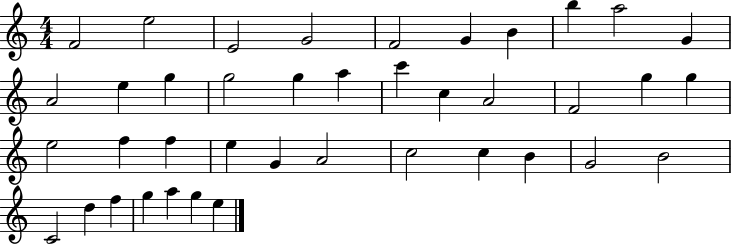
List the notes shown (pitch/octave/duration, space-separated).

F4/h E5/h E4/h G4/h F4/h G4/q B4/q B5/q A5/h G4/q A4/h E5/q G5/q G5/h G5/q A5/q C6/q C5/q A4/h F4/h G5/q G5/q E5/h F5/q F5/q E5/q G4/q A4/h C5/h C5/q B4/q G4/h B4/h C4/h D5/q F5/q G5/q A5/q G5/q E5/q